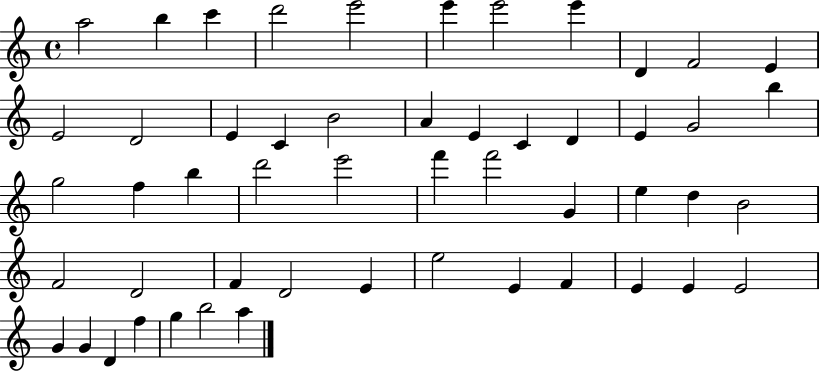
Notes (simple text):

A5/h B5/q C6/q D6/h E6/h E6/q E6/h E6/q D4/q F4/h E4/q E4/h D4/h E4/q C4/q B4/h A4/q E4/q C4/q D4/q E4/q G4/h B5/q G5/h F5/q B5/q D6/h E6/h F6/q F6/h G4/q E5/q D5/q B4/h F4/h D4/h F4/q D4/h E4/q E5/h E4/q F4/q E4/q E4/q E4/h G4/q G4/q D4/q F5/q G5/q B5/h A5/q